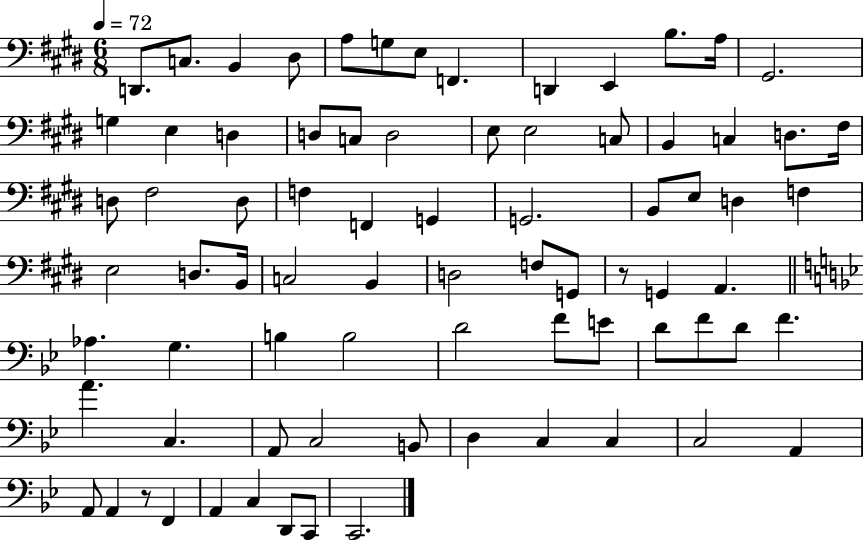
D2/e. C3/e. B2/q D#3/e A3/e G3/e E3/e F2/q. D2/q E2/q B3/e. A3/s G#2/h. G3/q E3/q D3/q D3/e C3/e D3/h E3/e E3/h C3/e B2/q C3/q D3/e. F#3/s D3/e F#3/h D3/e F3/q F2/q G2/q G2/h. B2/e E3/e D3/q F3/q E3/h D3/e. B2/s C3/h B2/q D3/h F3/e G2/e R/e G2/q A2/q. Ab3/q. G3/q. B3/q B3/h D4/h F4/e E4/e D4/e F4/e D4/e F4/q. A4/q. C3/q. A2/e C3/h B2/e D3/q C3/q C3/q C3/h A2/q A2/e A2/q R/e F2/q A2/q C3/q D2/e C2/e C2/h.